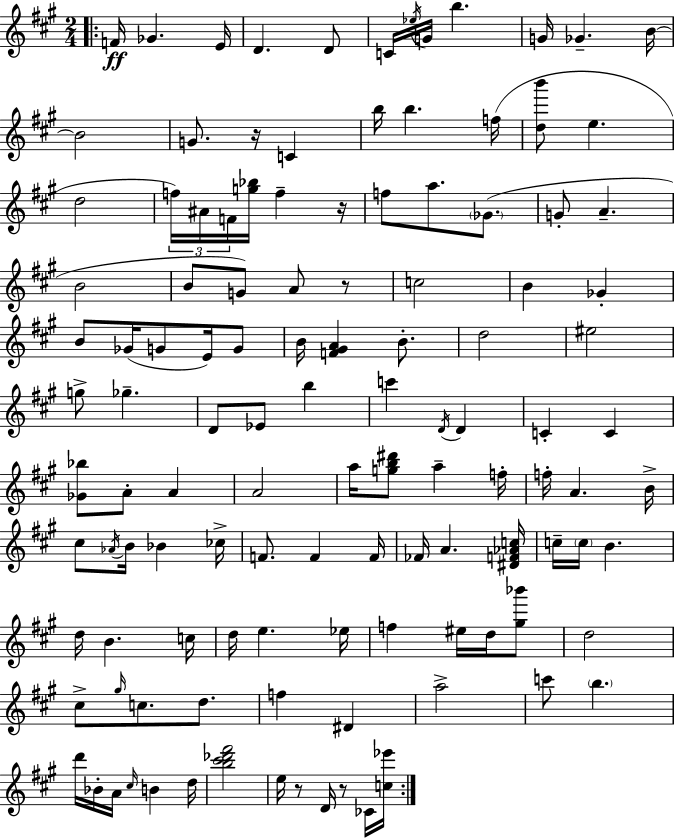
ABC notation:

X:1
T:
M:2/4
L:1/8
K:A
|: !ff!=F/2 _G3 E/2 | D3 D | =C/2 {/_e/2} =G/2 b3 | =G/2 !tenuto!_G3 B/2- |
B4 | =G3/2 z/2 =C2 | b/2 b3 (=f/2 | [db'] e3 |
d4 | (3=f/2) ^A/2 =F/2 [=g_b]/2 !tenuto!=f2 z/2 | =f a3/2 (_G3/2 | .=G !tenuto!A3 |
B4 | B =G) A z | =c4 | B2 ._G2 |
B (_G/2 =G E/2) =G | B/2 [=FGA]2 .B3/2 | d4 | ^e4 |
!accent!=g !tenuto!_g3 | D _E b2 | =c'2 {/D/2} D2 | .=C2 =C2 |
[_G_b] .A A2 | A4 | a/2 [=gb^d'] !tenuto!a2 .=f/2 | .=f/2 A3 !accent!B/2 |
c {/_A/2} B/2 _B2 !accent!_c/2 | =F3/2 =F2 =F/2 | _F/2 A3 [^D=F_A=c]/2 | !tenuto!=c/2 =c/2 B3 |
d/2 B3 =c/2 | d/2 e3 _e/2 | =f2 ^e/2 d/2 [g_b'] | d4 |
!accent!c {g/2} =c3/2 d3/2 | =f2 ^D2 | !accent!a4 | =c' b3 |
d'/2 ._B/2 A/2 {c/2} =B2 d/2 | [bc'_d'f']4 | e/2 z D/2 z _C/2 [=c_e']/2 :|